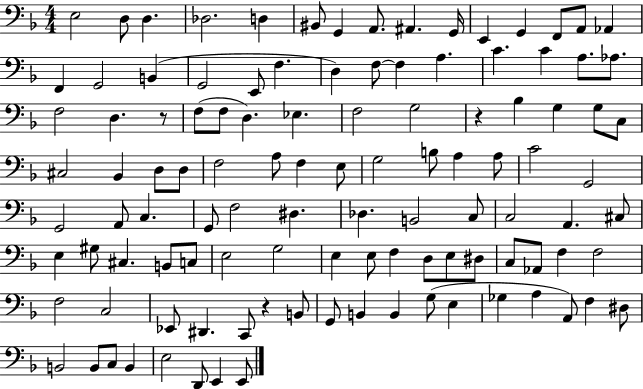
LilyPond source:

{
  \clef bass
  \numericTimeSignature
  \time 4/4
  \key f \major
  e2 d8 d4. | des2. d4 | bis,8 g,4 a,8. ais,4. g,16 | e,4 g,4 f,8 a,8 aes,4 | \break f,4 g,2 b,4( | g,2 e,8 f4. | d4) f8~ f4 a4. | c'4. c'4 a8. aes8. | \break f2 d4. r8 | f8( f8 d4.) ees4. | f2 g2 | r4 bes4 g4 g8 c8 | \break cis2 bes,4 d8 d8 | f2 a8 f4 e8 | g2 b8 a4 a8 | c'2 g,2 | \break g,2 a,8 c4. | g,8 f2 dis4. | des4. b,2 c8 | c2 a,4. cis8 | \break e4 gis8 cis4. b,8 c8 | e2 g2 | e4 e8 f4 d8 e8 dis8 | c8 aes,8 f4 f2 | \break f2 c2 | ees,8 dis,4. c,8 r4 b,8 | g,8 b,4 b,4 g8( e4 | ges4 a4 a,8) f4 dis8 | \break b,2 b,8 c8 b,4 | e2 d,8 e,4 e,8 | \bar "|."
}